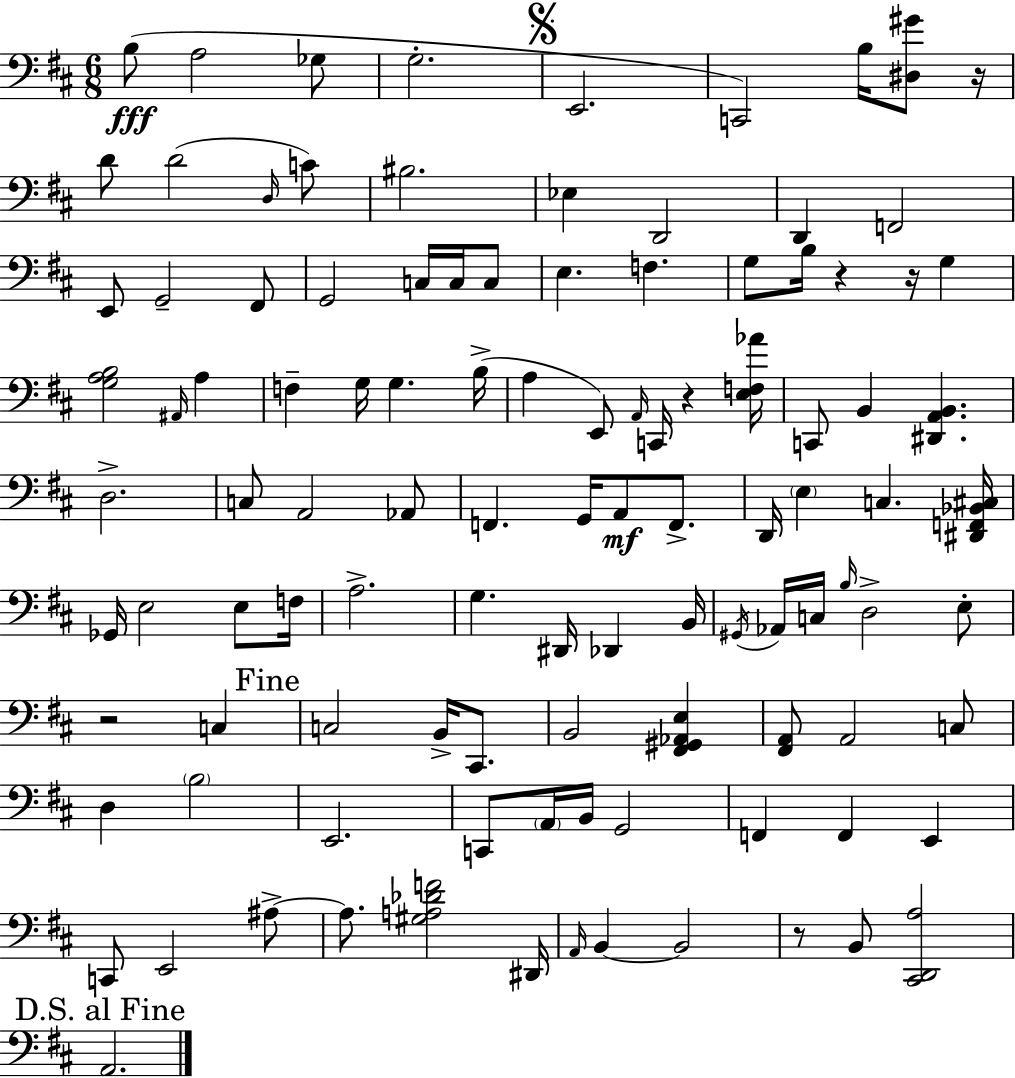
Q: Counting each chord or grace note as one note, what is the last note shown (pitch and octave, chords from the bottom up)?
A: A2